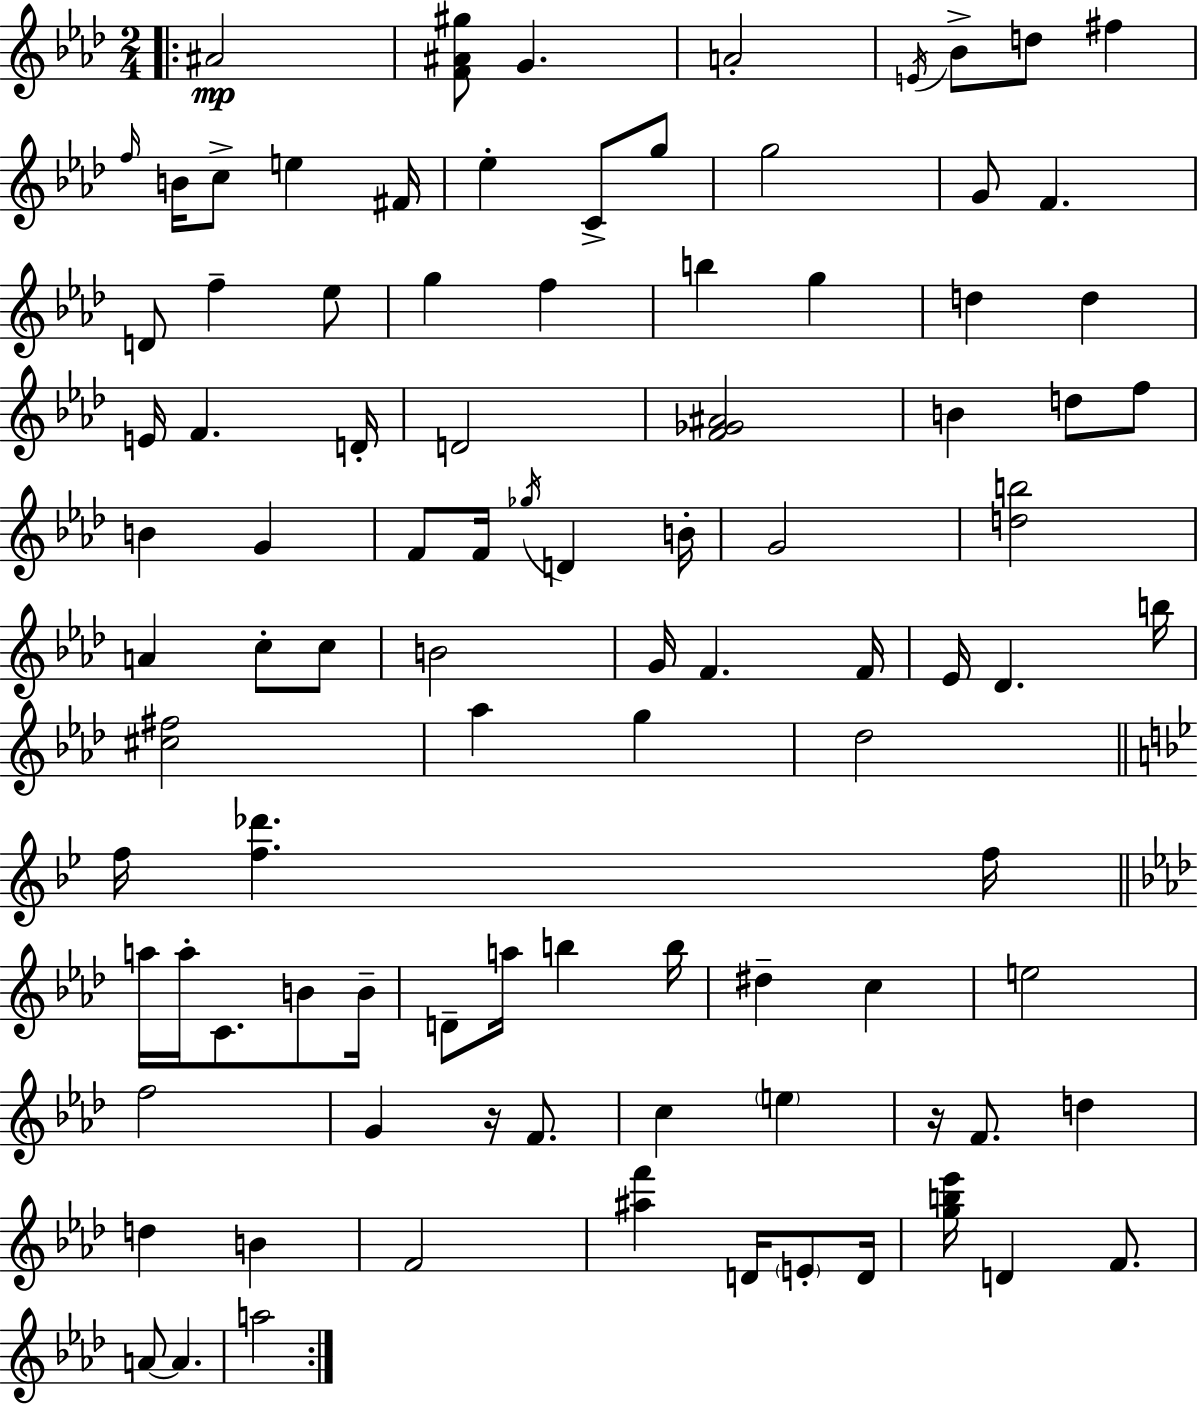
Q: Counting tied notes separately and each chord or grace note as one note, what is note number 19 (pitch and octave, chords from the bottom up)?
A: F4